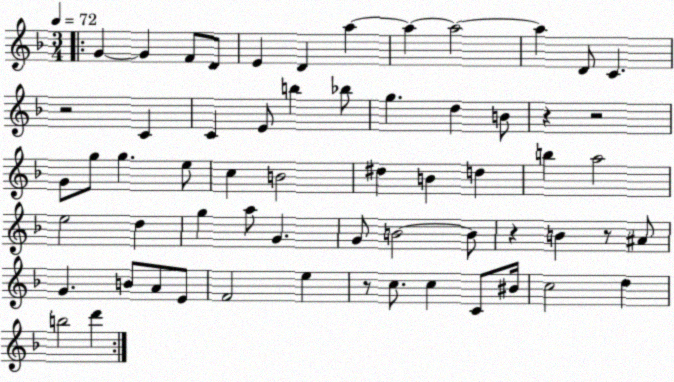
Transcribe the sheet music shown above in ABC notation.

X:1
T:
M:3/4
L:1/8
Q:1/4=72
K:F
|: G2- G2 F D | E2 D2 a2- | a2- a4- | a2 D C3 |
z4 C2 | C2 E =b2 _b | g3 d2 =B | z2 z4 |
G g g3 e | c2 =B4 | ^d2 =B2 =d2 | =b2 a4 |
e4 d2 | g2 a G3 | G =B4- =B | z2 =B2 z ^A |
G3 =B A E | F4 e2 | z c3/2 c2 C ^B/2 | c4 d2 |
=b4 d'2 :|